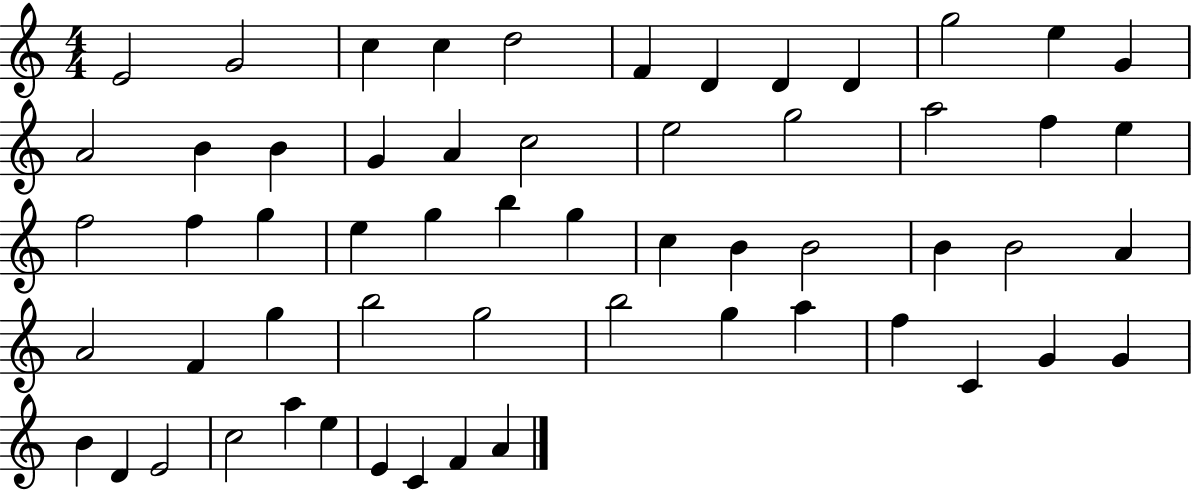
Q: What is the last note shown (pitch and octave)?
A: A4